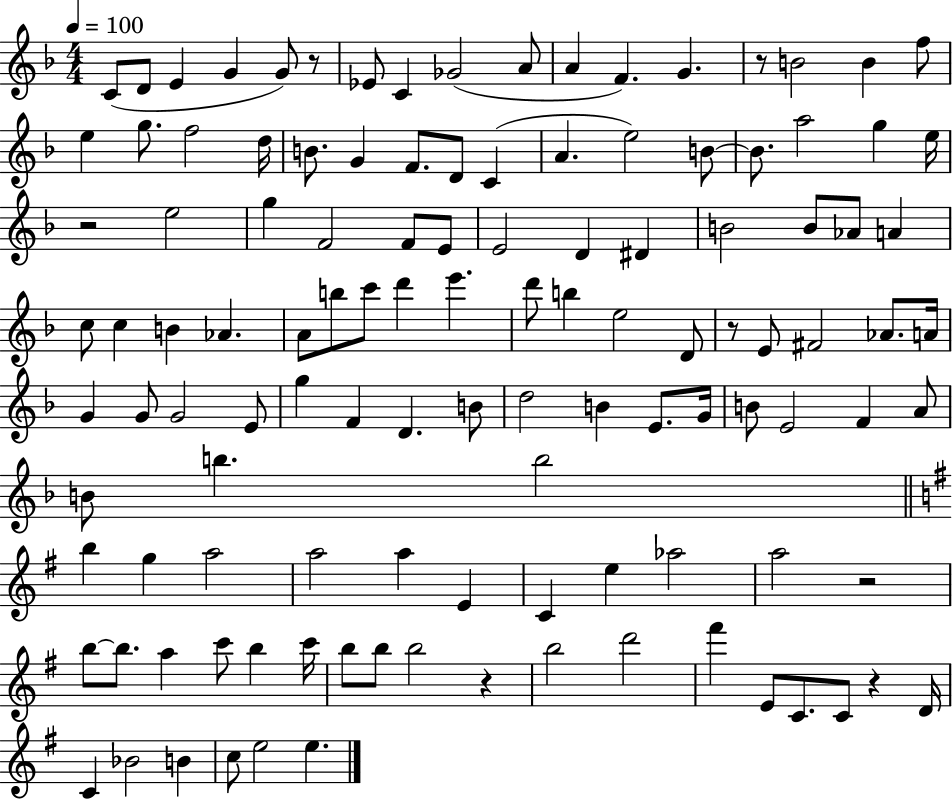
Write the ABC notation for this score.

X:1
T:
M:4/4
L:1/8
Q:1/4=100
K:F
(C D E2 G2 G) z | _E C2 (_G4 A | A2 F3) G3 | z =B4 =B2 f |
e2 g3/2 f4 d/2 | =B3/2 G2 F3/2 D (C2 | A3 e4) =B- | =B3/2 a4 g2 e/2 |
z4 e4 | g2 F4 F E | E4 D2 ^D2 | =B4 =B _A =A2 |
c c2 =B2 _A3 | A =b c' d'2 e'3 | d' =b2 e4 D | z E ^F4 _A3/2 =A/2 |
G2 G G4 E | g2 F2 D3 =B | d4 =B2 E3/2 G/2 | =B E4 F2 A |
=B =b3 =b4 ||
K:Em
b2 g2 a4 | a4 a2 E2 | C2 e2 _a4 | a4 z4 |
b- b3/2 a2 c' b2 c'/2 | b b b4 z2 | b4 d'4 | f'2 E C3/2 C z2 D/2 |
C2 _B4 =B2 | c e4 e3 |]